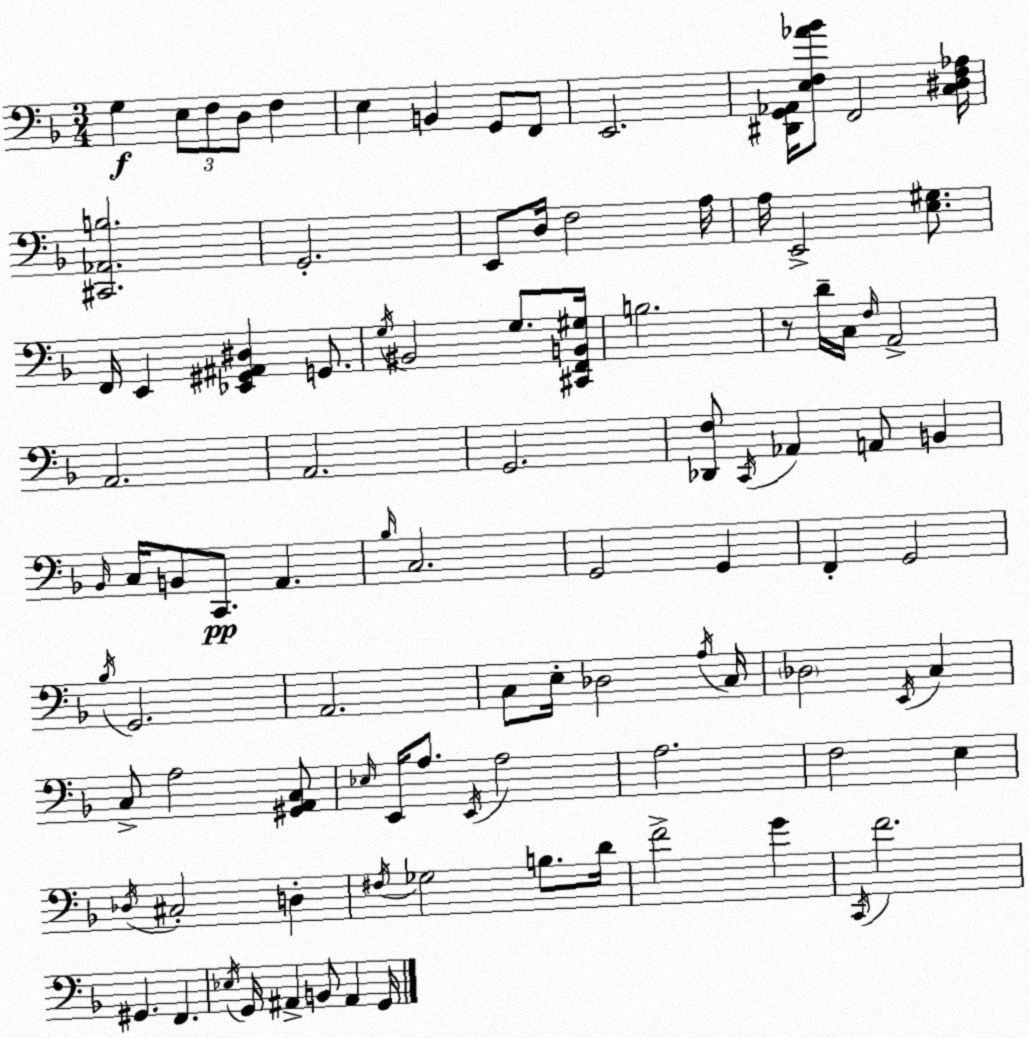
X:1
T:
M:3/4
L:1/8
K:F clef=bass
!f!G,2 (3E, F, D, F,2 | E,2 =B,,2 G,, F,, | E,,6 | [^D,,G,,_A,,]/2 [E,F,_AB] F,,4 [C,^D,F,_A,]/2 |
[^C,,_A,,=B,]6 | .G,,6 | E,, D,/2 F,4 A,/2 | A,/2 !accent!E,,4 [E,^G,]3/2 |
F,,/2 E,,2 [_E,,^G,,^A,,^D,]2 =G,,3/2 | {/G,/2} ^B,,4 G,3/2 [^C,,F,,=B,,^G,]/2 | =B,6 | z !tenuto!D/2 C,/2 {F,/2} !accent!A,,4 |
A,,6 | A,,6 | G,,6 | [_D,,F,] {/C,,/2} _A,,2 =A,, =B,,2 |
{B,,/2} C,/2 =B,, !pp!C,,3/2 A,,3 | {B,/2} C,6 | G,,4 G,,2 | .F,,2 G,,4 |
{/B,/2} G,,6 | A,,6 | C, .E,/2 _D,4 {/A,/2} C,/2 | _D,4 {/E,,/2} C,2 |
!accent!C, A,4 [^G,,A,,C,] | {_E,/2} =E,,/2 A,3/2 {/=E,,/2} A,4 | A,6 | F,4 E,2 |
{/_D,/2} .^C,4 .=D,2 | {/^F,/2} _G,4 =B,3/2 D/2 | !accent!F4 G2 | {/C,,/2} F6 |
^G,,3 F,,3 | {/_E,/2} G,,/2 !accent!^A,,2 =B,, ^A,,2 G,,/2 |]